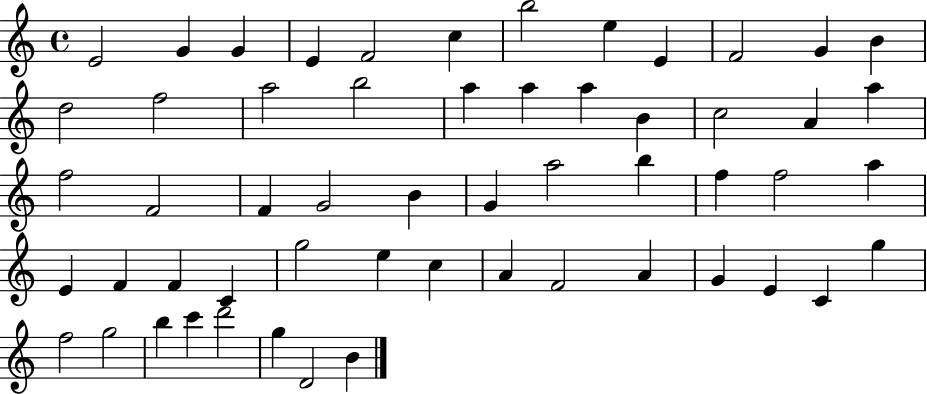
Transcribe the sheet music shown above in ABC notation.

X:1
T:
M:C
L:1/8
K:C
E4 G2 G2 | E2 F4 c2 | b4 e2 E2 | F4 G2 B2 |
d4 f4 | a4 b4 | a2 a2 a2 B2 | c4 A2 a2 |
f4 F4 | F2 G4 B2 | G2 a4 b2 | f2 f4 a2 |
E2 F2 F2 C2 | g4 e2 c2 | A2 F4 A2 | G2 E2 C2 g2 |
f4 g4 | b2 c'2 d'4 | g2 D4 B2 |]